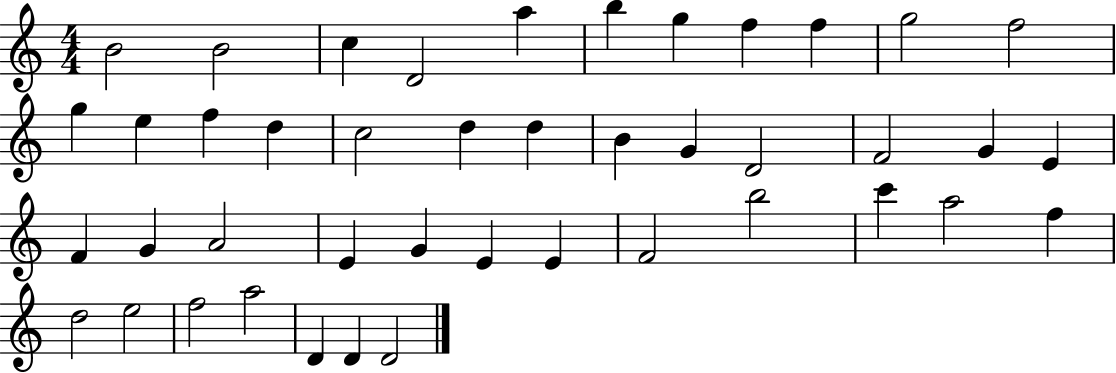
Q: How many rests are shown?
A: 0